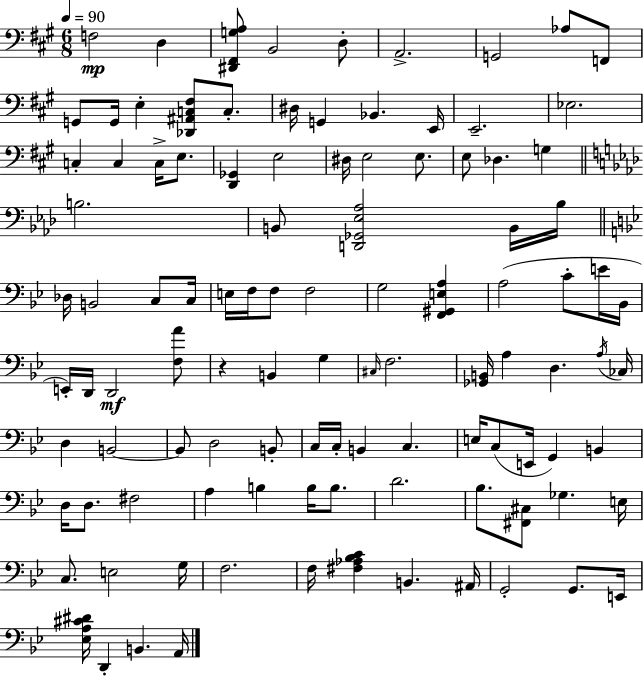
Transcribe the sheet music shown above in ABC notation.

X:1
T:
M:6/8
L:1/8
Q:1/4=90
K:A clef=bass
!mp!=F,4 D,2 | [^D,,F,,=G,A,] B,,4 .=D, | !accent!A,,6 | =G,,4 _A, =F,, |
=G,, =G,,/2 .E,2 [_D,,^A,,=C,F,] .=C,3/2 | ^D,/2 =G,,2 _B,,3 E,,/2 | !tenuto!E,,6 | _E,6 |
.=C,2 =C,2 !accent!=C,/2 E,3/2 | [D,,_G,,]2 E,4 | ^D,/2 E,4 E,3/2 | E, _D,3 =G,2 ||
K:Ab clef=bass
=B,6 | =B,, [=D,,_G,,E,A,]4 =B,,/2 _B,/2 ||
K:Bb clef=bass
_D,/2 =B,,4 C, C,/2 | =E,/2 F,/2 F, F,4 | G,4 [F,,^G,,=E,A,]2 | (A,4 .C =E/2 B,,/2 |
.=E,,/2) D,,/2 !mf!D,,4 [F,A] | z2 =B,,2 G,2 | {^C,/2} F,6 | [_G,,=B,,]/2 A,2 D,3 {/A,/2} _C,/2 |
D,2 =B,,4- | =B,, D,4 .=B,, | C,/2 .C,/2 =B,,2 C,3 | =E,/2 (C, =E,,/2 G,,2) =B,,2 |
D,/2 D,3/2 ^F,4 | A,2 =B,2 =B,/2 =B,3/2 | D6 | B,3/2 [^F,,^C,] _G,3 =E,/2 |
C,3/2 =E,4 G,/2 | F,6 | F,/2 [^F,_A,B,C]2 =B,,3 ^A,,/2 | .G,,4 G,,3/2 =E,,/2 |
[E,A,^C^D]/2 .=D,,2 =B,,3 A,,/2 |]